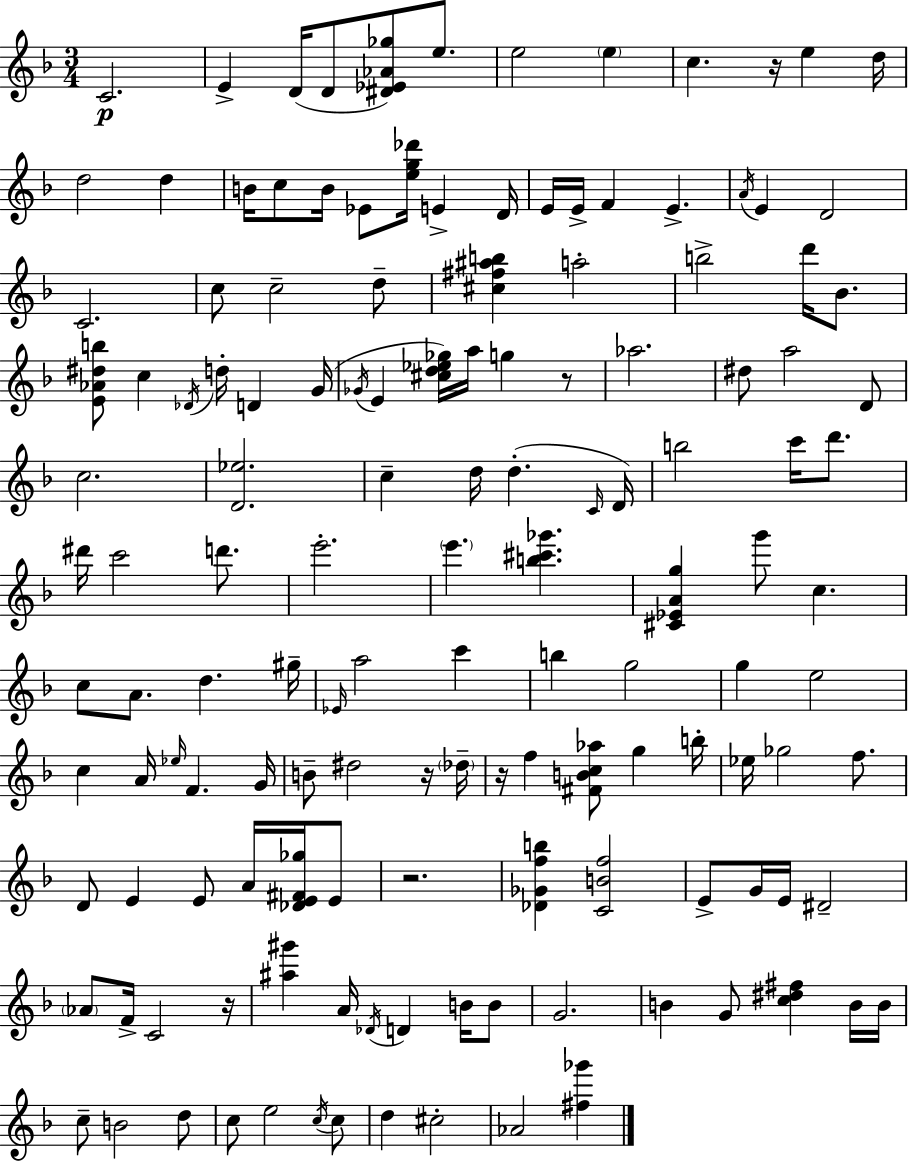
C4/h. E4/q D4/s D4/e [D#4,Eb4,Ab4,Gb5]/e E5/e. E5/h E5/q C5/q. R/s E5/q D5/s D5/h D5/q B4/s C5/e B4/s Eb4/e [E5,G5,Db6]/s E4/q D4/s E4/s E4/s F4/q E4/q. {A4/s} E4/q D4/h C4/h. C5/e C5/h D5/e [C#5,F#5,A#5,B5]/q A5/h B5/h D6/s Bb4/e. [E4,Ab4,D#5,B5]/e C5/q {Db4/s} D5/s D4/q G4/s {Gb4/s} E4/q [C#5,D5,Eb5,Gb5]/s A5/s G5/q R/e Ab5/h. D#5/e A5/h D4/e C5/h. [D4,Eb5]/h. C5/q D5/s D5/q. {C4/s} D4/s B5/h C6/s D6/e. D#6/s C6/h D6/e. E6/h. E6/q. [B5,C#6,Gb6]/q. [C#4,Eb4,A4,G5]/q G6/e C5/q. C5/e A4/e. D5/q. G#5/s {Eb4/s} A5/h C6/q B5/q G5/h G5/q E5/h C5/q A4/s {Eb5/s} F4/q. G4/s B4/e D#5/h R/s Db5/s R/s F5/q [F#4,B4,C5,Ab5]/e G5/q B5/s Eb5/s Gb5/h F5/e. D4/e E4/q E4/e A4/s [Db4,E4,F#4,Gb5]/s E4/e R/h. [Db4,Gb4,F5,B5]/q [C4,B4,F5]/h E4/e G4/s E4/s D#4/h Ab4/e F4/s C4/h R/s [A#5,G#6]/q A4/s {Db4/s} D4/q B4/s B4/e G4/h. B4/q G4/e [C5,D#5,F#5]/q B4/s B4/s C5/e B4/h D5/e C5/e E5/h {C5/s} C5/e D5/q C#5/h Ab4/h [F#5,Gb6]/q